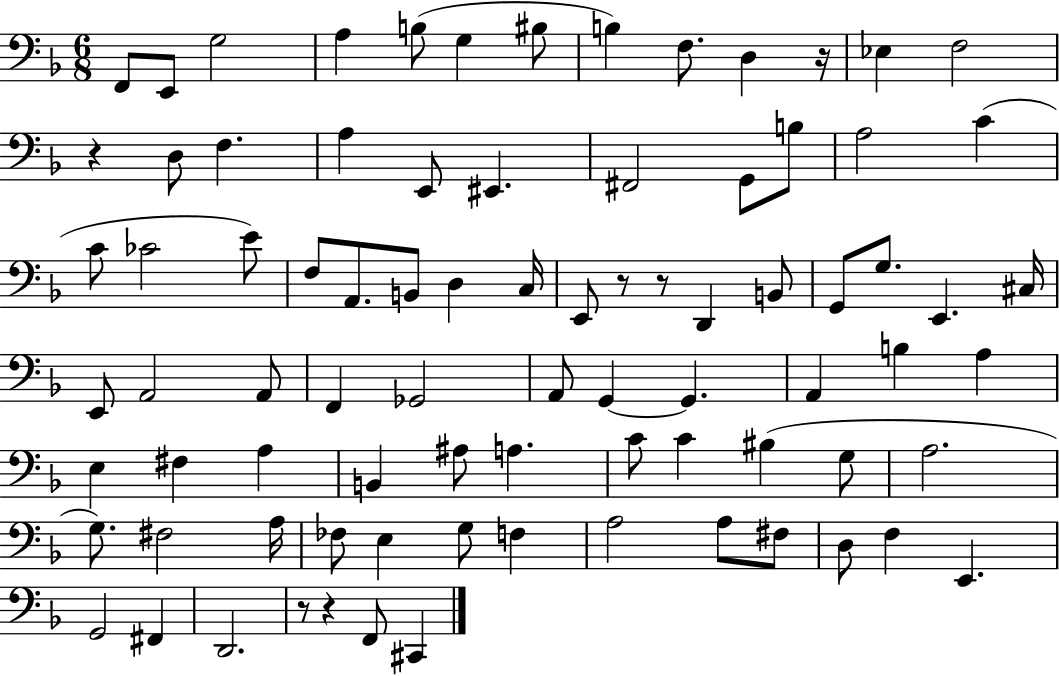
X:1
T:
M:6/8
L:1/8
K:F clef=bass
F,, E,, G,4 | A,2 (=B, G,2 ^B, | =B,2) F,3/2 D,2 z/2 | _E,2 F,4 |
z2 D, F,3 | A,2 E,, ^E,,3 | ^F,,4 G,, =B, | A,4 (C2 |
C _C4 E) | F, A,,3/2 =B,, D,2 C,/2 | E,, z z D,,2 =B,, | G,, G,3/2 E,,3 ^C,/2 |
E,, A,,4 A,, | F,,2 _G,,4 | A,, G,,2- G,,3 | A,,2 =B,2 A,2 |
E,2 ^F,2 A,2 | =B,,2 ^A, =A,3 | C C2 (^B,2 G, | A,6 |
G,3/2) ^F,4 A,/2 | _F, E,2 G, =F,2 | A,4 A, ^F, | D, F,2 E,,3 |
G,,4 ^F,,2 | D,,6 | z z2 F,, ^C,,2 |]